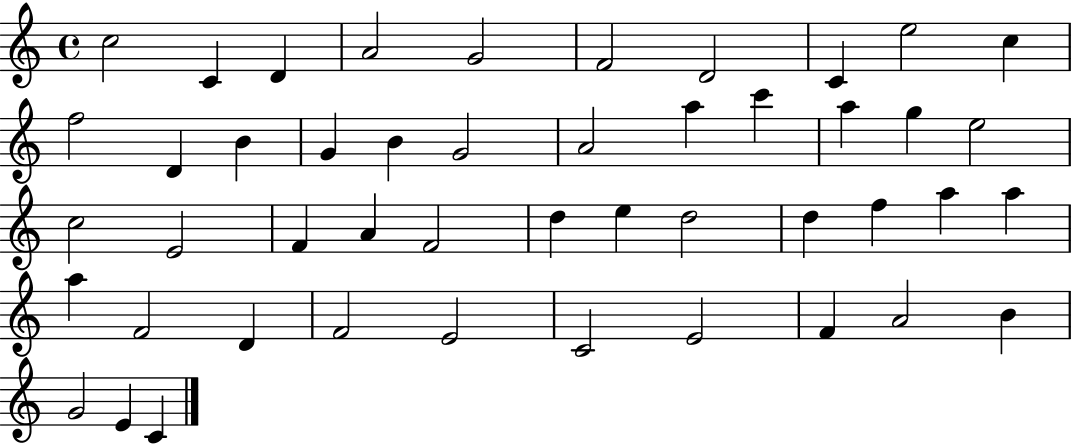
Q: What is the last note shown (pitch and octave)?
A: C4